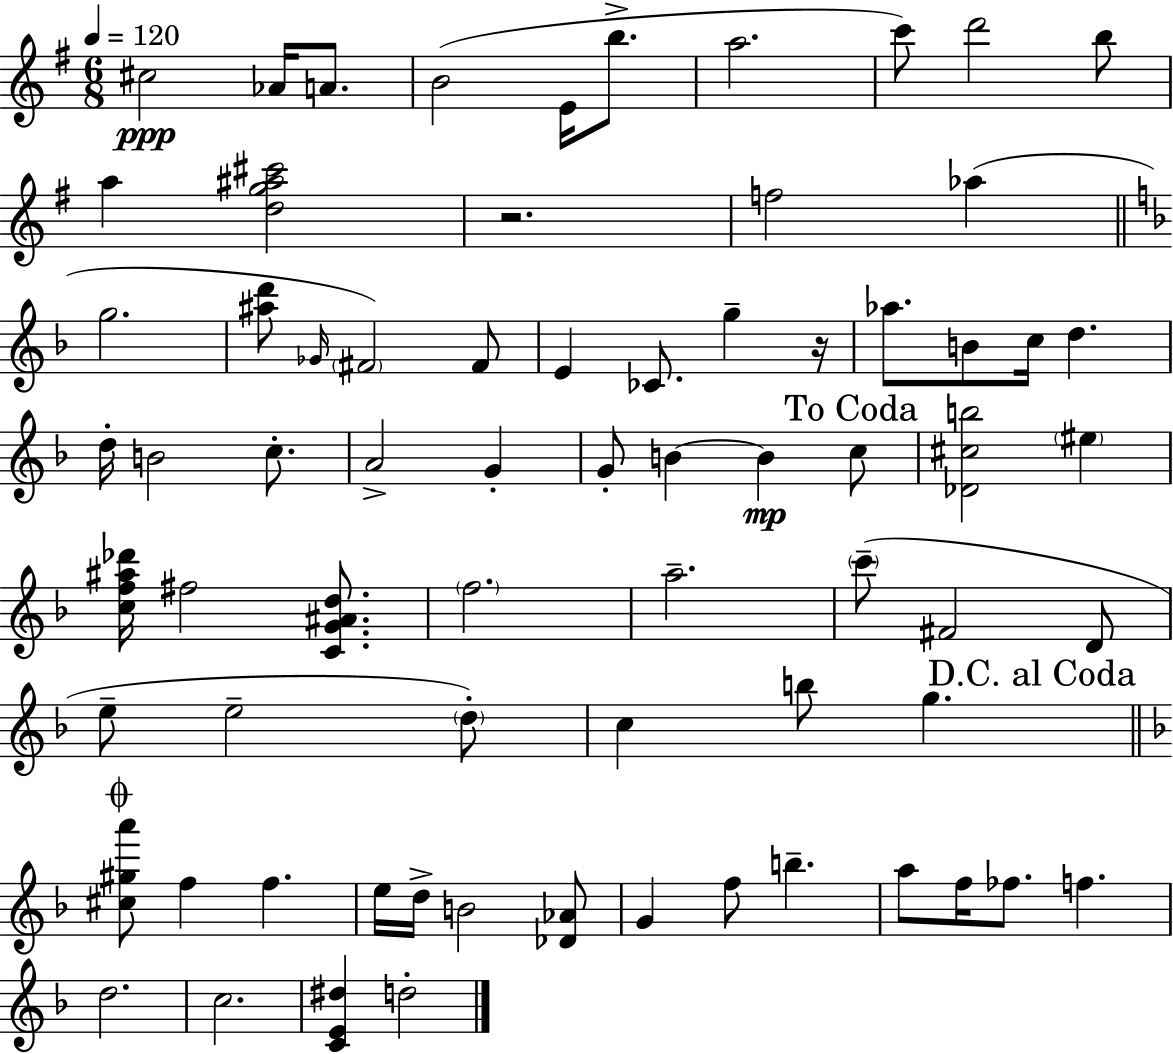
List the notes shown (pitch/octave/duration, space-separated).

C#5/h Ab4/s A4/e. B4/h E4/s B5/e. A5/h. C6/e D6/h B5/e A5/q [D5,G5,A#5,C#6]/h R/h. F5/h Ab5/q G5/h. [A#5,D6]/e {Gb4/s} F#4/h F#4/e E4/q Cb4/e. G5/q R/s Ab5/e. B4/e C5/s D5/q. D5/s B4/h C5/e. A4/h G4/q G4/e B4/q B4/q C5/e [Db4,C#5,B5]/h E#5/q [C5,F5,A#5,Db6]/s F#5/h [C4,G4,A#4,D5]/e. F5/h. A5/h. C6/e F#4/h D4/e E5/e E5/h D5/e C5/q B5/e G5/q. [C#5,G#5,A6]/e F5/q F5/q. E5/s D5/s B4/h [Db4,Ab4]/e G4/q F5/e B5/q. A5/e F5/s Fb5/e. F5/q. D5/h. C5/h. [C4,E4,D#5]/q D5/h